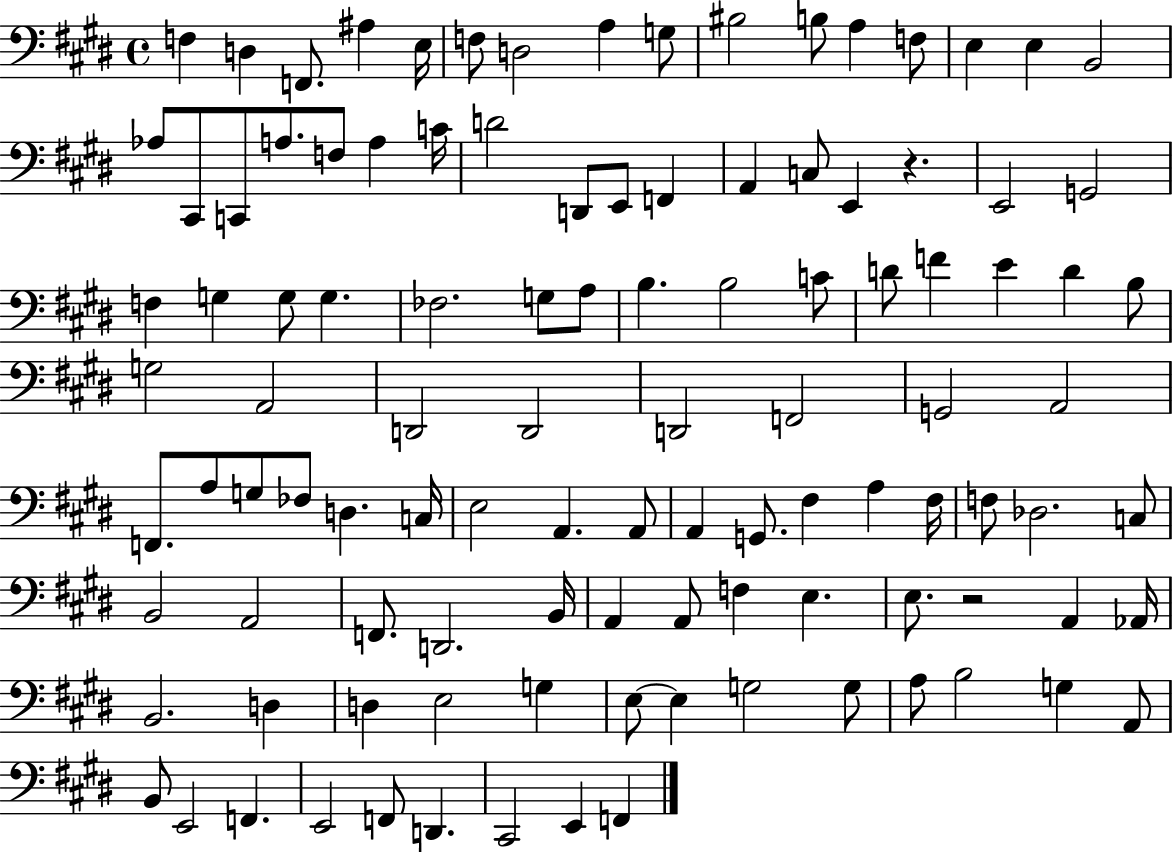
F3/q D3/q F2/e. A#3/q E3/s F3/e D3/h A3/q G3/e B#3/h B3/e A3/q F3/e E3/q E3/q B2/h Ab3/e C#2/e C2/e A3/e. F3/e A3/q C4/s D4/h D2/e E2/e F2/q A2/q C3/e E2/q R/q. E2/h G2/h F3/q G3/q G3/e G3/q. Fb3/h. G3/e A3/e B3/q. B3/h C4/e D4/e F4/q E4/q D4/q B3/e G3/h A2/h D2/h D2/h D2/h F2/h G2/h A2/h F2/e. A3/e G3/e Fb3/e D3/q. C3/s E3/h A2/q. A2/e A2/q G2/e. F#3/q A3/q F#3/s F3/e Db3/h. C3/e B2/h A2/h F2/e. D2/h. B2/s A2/q A2/e F3/q E3/q. E3/e. R/h A2/q Ab2/s B2/h. D3/q D3/q E3/h G3/q E3/e E3/q G3/h G3/e A3/e B3/h G3/q A2/e B2/e E2/h F2/q. E2/h F2/e D2/q. C#2/h E2/q F2/q